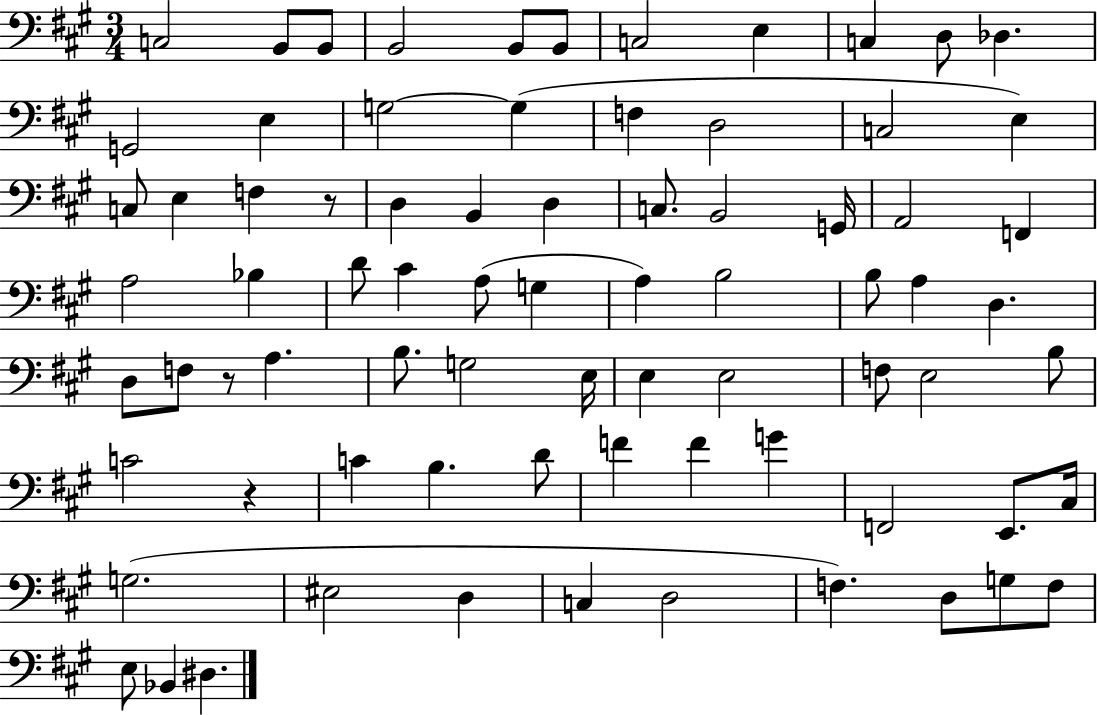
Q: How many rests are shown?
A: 3